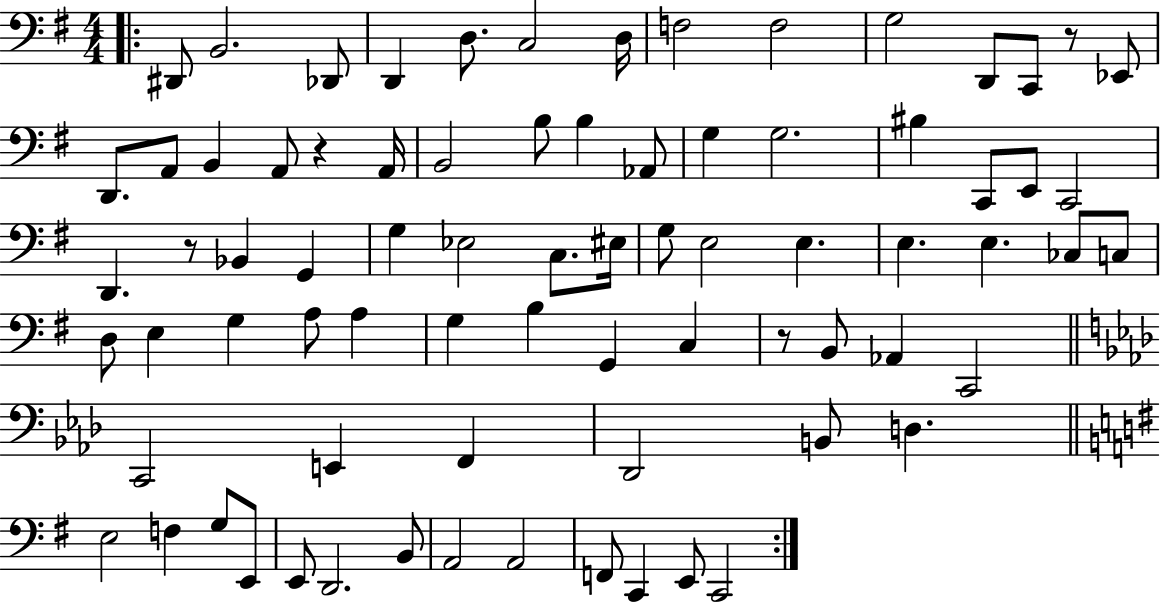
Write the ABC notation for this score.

X:1
T:
M:4/4
L:1/8
K:G clef=bass
|: ^D,, B,,6 _D,, | D,,2 D,3/2 C,4 D,/2 | =F,4 =F,4 | G,4 D,, C,, z _E,, |
D,,3/2 A,, B,,2 A,, z2 A,,/2 | B,,4 B, B,2 _A,, | G,2 G,6 | ^B,2 C,, E,, C,,4 |
D,,3 z _B,,2 G,,2 | G,2 _E,4 C,3/2 ^E,/2 | G, E,4 E,3 | E,3 E,3 _C, =C, |
D, E,2 G,2 A, A,2 | G,2 B,2 G,,2 C,2 | z B,, _A,,2 C,,4 ||
K:Fm clef=bass
C,,4 =E,,2 F,,2 | D,,4 =B,, =D,3 ||
K:G clef=bass
E,4 =F,2 G, E,, | E,, D,,6 B,, | A,,4 A,,4 | =F,, C,,2 E,, C,,4 :|